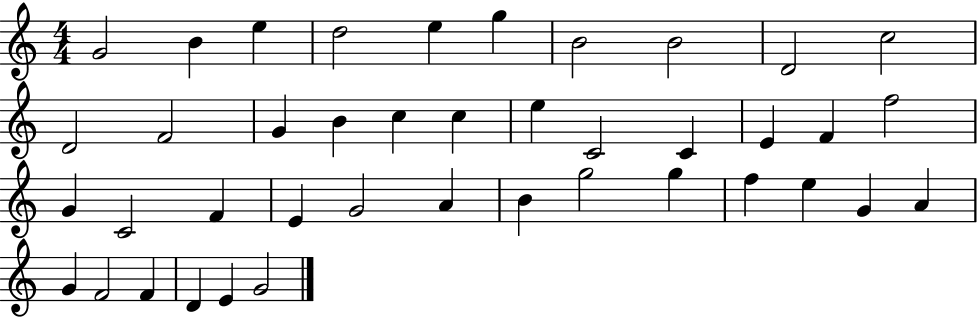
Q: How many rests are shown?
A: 0